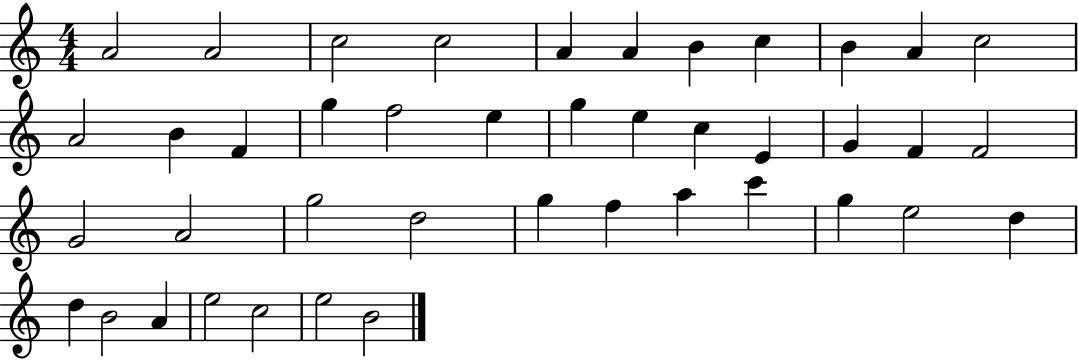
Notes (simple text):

A4/h A4/h C5/h C5/h A4/q A4/q B4/q C5/q B4/q A4/q C5/h A4/h B4/q F4/q G5/q F5/h E5/q G5/q E5/q C5/q E4/q G4/q F4/q F4/h G4/h A4/h G5/h D5/h G5/q F5/q A5/q C6/q G5/q E5/h D5/q D5/q B4/h A4/q E5/h C5/h E5/h B4/h